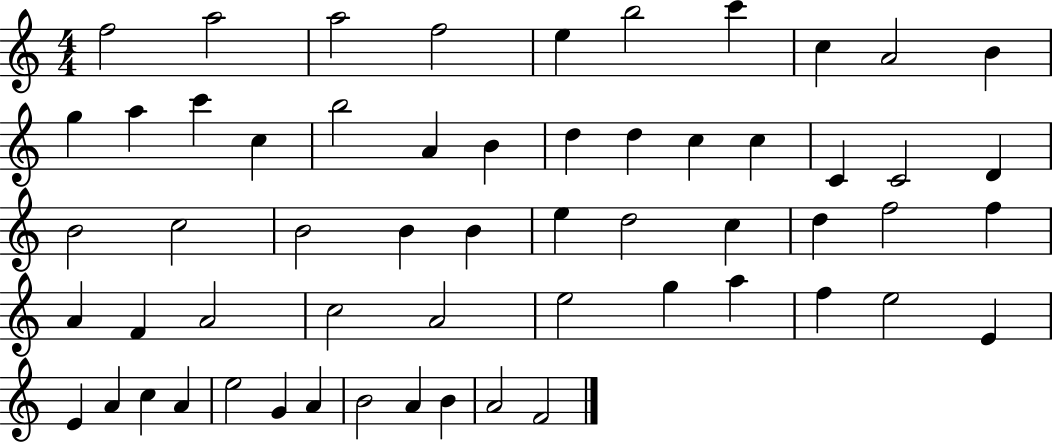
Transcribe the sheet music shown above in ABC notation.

X:1
T:
M:4/4
L:1/8
K:C
f4 a4 | a4 f4 | e2 b4 c'2 | c2 A4 B2 |
g2 a2 c'2 c2 | b4 A2 B2 | d2 d2 c2 c2 | C2 C4 D2 |
B4 c4 | B4 B2 B2 | e2 d4 c2 | d2 f4 f2 |
A2 F2 A4 | c4 A4 | e4 g2 a2 | f2 e4 E2 |
E2 A2 c2 A2 | e4 G2 A2 | B4 A2 B2 | A4 F4 |]